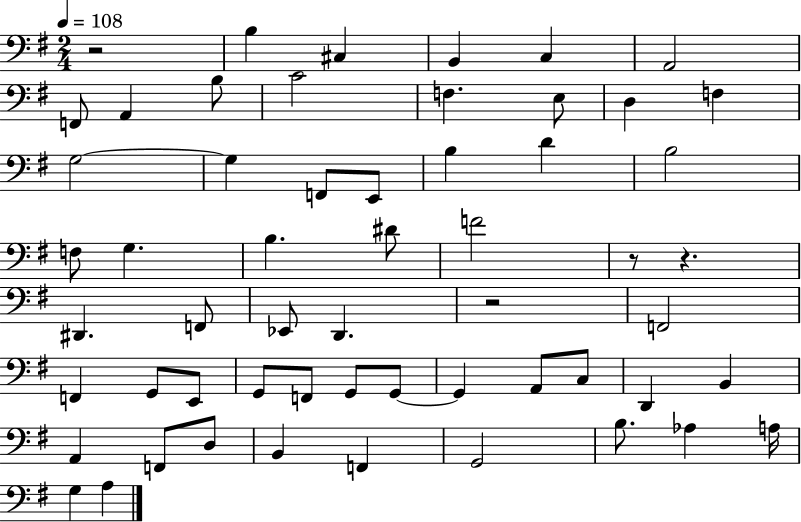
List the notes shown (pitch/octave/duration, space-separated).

R/h B3/q C#3/q B2/q C3/q A2/h F2/e A2/q B3/e C4/h F3/q. E3/e D3/q F3/q G3/h G3/q F2/e E2/e B3/q D4/q B3/h F3/e G3/q. B3/q. D#4/e F4/h R/e R/q. D#2/q. F2/e Eb2/e D2/q. R/h F2/h F2/q G2/e E2/e G2/e F2/e G2/e G2/e G2/q A2/e C3/e D2/q B2/q A2/q F2/e D3/e B2/q F2/q G2/h B3/e. Ab3/q A3/s G3/q A3/q